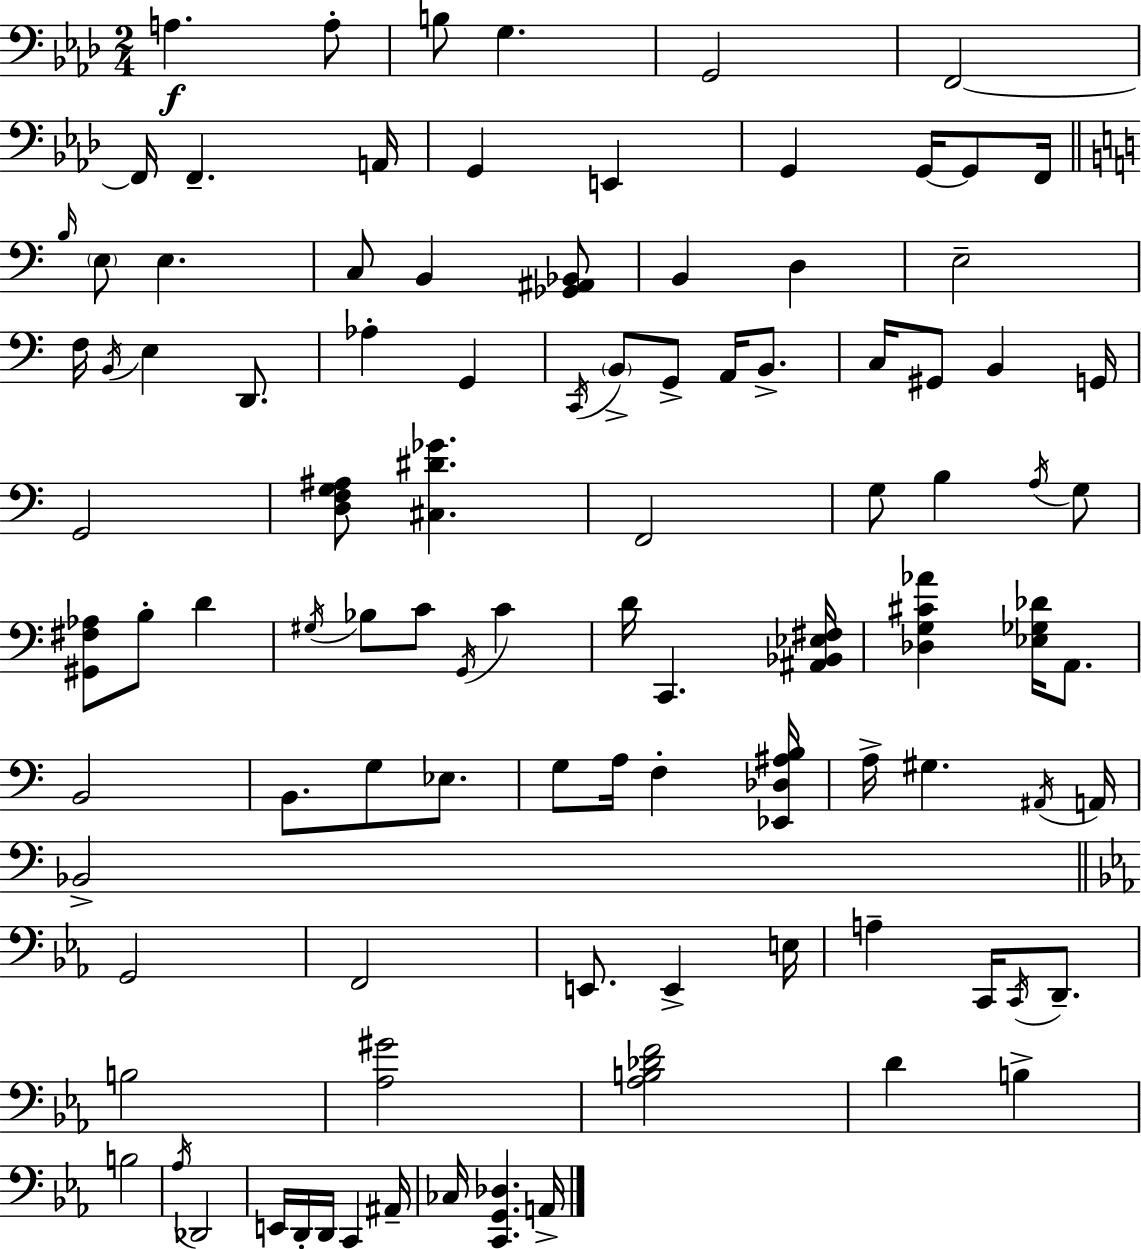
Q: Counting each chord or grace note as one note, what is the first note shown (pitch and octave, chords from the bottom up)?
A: A3